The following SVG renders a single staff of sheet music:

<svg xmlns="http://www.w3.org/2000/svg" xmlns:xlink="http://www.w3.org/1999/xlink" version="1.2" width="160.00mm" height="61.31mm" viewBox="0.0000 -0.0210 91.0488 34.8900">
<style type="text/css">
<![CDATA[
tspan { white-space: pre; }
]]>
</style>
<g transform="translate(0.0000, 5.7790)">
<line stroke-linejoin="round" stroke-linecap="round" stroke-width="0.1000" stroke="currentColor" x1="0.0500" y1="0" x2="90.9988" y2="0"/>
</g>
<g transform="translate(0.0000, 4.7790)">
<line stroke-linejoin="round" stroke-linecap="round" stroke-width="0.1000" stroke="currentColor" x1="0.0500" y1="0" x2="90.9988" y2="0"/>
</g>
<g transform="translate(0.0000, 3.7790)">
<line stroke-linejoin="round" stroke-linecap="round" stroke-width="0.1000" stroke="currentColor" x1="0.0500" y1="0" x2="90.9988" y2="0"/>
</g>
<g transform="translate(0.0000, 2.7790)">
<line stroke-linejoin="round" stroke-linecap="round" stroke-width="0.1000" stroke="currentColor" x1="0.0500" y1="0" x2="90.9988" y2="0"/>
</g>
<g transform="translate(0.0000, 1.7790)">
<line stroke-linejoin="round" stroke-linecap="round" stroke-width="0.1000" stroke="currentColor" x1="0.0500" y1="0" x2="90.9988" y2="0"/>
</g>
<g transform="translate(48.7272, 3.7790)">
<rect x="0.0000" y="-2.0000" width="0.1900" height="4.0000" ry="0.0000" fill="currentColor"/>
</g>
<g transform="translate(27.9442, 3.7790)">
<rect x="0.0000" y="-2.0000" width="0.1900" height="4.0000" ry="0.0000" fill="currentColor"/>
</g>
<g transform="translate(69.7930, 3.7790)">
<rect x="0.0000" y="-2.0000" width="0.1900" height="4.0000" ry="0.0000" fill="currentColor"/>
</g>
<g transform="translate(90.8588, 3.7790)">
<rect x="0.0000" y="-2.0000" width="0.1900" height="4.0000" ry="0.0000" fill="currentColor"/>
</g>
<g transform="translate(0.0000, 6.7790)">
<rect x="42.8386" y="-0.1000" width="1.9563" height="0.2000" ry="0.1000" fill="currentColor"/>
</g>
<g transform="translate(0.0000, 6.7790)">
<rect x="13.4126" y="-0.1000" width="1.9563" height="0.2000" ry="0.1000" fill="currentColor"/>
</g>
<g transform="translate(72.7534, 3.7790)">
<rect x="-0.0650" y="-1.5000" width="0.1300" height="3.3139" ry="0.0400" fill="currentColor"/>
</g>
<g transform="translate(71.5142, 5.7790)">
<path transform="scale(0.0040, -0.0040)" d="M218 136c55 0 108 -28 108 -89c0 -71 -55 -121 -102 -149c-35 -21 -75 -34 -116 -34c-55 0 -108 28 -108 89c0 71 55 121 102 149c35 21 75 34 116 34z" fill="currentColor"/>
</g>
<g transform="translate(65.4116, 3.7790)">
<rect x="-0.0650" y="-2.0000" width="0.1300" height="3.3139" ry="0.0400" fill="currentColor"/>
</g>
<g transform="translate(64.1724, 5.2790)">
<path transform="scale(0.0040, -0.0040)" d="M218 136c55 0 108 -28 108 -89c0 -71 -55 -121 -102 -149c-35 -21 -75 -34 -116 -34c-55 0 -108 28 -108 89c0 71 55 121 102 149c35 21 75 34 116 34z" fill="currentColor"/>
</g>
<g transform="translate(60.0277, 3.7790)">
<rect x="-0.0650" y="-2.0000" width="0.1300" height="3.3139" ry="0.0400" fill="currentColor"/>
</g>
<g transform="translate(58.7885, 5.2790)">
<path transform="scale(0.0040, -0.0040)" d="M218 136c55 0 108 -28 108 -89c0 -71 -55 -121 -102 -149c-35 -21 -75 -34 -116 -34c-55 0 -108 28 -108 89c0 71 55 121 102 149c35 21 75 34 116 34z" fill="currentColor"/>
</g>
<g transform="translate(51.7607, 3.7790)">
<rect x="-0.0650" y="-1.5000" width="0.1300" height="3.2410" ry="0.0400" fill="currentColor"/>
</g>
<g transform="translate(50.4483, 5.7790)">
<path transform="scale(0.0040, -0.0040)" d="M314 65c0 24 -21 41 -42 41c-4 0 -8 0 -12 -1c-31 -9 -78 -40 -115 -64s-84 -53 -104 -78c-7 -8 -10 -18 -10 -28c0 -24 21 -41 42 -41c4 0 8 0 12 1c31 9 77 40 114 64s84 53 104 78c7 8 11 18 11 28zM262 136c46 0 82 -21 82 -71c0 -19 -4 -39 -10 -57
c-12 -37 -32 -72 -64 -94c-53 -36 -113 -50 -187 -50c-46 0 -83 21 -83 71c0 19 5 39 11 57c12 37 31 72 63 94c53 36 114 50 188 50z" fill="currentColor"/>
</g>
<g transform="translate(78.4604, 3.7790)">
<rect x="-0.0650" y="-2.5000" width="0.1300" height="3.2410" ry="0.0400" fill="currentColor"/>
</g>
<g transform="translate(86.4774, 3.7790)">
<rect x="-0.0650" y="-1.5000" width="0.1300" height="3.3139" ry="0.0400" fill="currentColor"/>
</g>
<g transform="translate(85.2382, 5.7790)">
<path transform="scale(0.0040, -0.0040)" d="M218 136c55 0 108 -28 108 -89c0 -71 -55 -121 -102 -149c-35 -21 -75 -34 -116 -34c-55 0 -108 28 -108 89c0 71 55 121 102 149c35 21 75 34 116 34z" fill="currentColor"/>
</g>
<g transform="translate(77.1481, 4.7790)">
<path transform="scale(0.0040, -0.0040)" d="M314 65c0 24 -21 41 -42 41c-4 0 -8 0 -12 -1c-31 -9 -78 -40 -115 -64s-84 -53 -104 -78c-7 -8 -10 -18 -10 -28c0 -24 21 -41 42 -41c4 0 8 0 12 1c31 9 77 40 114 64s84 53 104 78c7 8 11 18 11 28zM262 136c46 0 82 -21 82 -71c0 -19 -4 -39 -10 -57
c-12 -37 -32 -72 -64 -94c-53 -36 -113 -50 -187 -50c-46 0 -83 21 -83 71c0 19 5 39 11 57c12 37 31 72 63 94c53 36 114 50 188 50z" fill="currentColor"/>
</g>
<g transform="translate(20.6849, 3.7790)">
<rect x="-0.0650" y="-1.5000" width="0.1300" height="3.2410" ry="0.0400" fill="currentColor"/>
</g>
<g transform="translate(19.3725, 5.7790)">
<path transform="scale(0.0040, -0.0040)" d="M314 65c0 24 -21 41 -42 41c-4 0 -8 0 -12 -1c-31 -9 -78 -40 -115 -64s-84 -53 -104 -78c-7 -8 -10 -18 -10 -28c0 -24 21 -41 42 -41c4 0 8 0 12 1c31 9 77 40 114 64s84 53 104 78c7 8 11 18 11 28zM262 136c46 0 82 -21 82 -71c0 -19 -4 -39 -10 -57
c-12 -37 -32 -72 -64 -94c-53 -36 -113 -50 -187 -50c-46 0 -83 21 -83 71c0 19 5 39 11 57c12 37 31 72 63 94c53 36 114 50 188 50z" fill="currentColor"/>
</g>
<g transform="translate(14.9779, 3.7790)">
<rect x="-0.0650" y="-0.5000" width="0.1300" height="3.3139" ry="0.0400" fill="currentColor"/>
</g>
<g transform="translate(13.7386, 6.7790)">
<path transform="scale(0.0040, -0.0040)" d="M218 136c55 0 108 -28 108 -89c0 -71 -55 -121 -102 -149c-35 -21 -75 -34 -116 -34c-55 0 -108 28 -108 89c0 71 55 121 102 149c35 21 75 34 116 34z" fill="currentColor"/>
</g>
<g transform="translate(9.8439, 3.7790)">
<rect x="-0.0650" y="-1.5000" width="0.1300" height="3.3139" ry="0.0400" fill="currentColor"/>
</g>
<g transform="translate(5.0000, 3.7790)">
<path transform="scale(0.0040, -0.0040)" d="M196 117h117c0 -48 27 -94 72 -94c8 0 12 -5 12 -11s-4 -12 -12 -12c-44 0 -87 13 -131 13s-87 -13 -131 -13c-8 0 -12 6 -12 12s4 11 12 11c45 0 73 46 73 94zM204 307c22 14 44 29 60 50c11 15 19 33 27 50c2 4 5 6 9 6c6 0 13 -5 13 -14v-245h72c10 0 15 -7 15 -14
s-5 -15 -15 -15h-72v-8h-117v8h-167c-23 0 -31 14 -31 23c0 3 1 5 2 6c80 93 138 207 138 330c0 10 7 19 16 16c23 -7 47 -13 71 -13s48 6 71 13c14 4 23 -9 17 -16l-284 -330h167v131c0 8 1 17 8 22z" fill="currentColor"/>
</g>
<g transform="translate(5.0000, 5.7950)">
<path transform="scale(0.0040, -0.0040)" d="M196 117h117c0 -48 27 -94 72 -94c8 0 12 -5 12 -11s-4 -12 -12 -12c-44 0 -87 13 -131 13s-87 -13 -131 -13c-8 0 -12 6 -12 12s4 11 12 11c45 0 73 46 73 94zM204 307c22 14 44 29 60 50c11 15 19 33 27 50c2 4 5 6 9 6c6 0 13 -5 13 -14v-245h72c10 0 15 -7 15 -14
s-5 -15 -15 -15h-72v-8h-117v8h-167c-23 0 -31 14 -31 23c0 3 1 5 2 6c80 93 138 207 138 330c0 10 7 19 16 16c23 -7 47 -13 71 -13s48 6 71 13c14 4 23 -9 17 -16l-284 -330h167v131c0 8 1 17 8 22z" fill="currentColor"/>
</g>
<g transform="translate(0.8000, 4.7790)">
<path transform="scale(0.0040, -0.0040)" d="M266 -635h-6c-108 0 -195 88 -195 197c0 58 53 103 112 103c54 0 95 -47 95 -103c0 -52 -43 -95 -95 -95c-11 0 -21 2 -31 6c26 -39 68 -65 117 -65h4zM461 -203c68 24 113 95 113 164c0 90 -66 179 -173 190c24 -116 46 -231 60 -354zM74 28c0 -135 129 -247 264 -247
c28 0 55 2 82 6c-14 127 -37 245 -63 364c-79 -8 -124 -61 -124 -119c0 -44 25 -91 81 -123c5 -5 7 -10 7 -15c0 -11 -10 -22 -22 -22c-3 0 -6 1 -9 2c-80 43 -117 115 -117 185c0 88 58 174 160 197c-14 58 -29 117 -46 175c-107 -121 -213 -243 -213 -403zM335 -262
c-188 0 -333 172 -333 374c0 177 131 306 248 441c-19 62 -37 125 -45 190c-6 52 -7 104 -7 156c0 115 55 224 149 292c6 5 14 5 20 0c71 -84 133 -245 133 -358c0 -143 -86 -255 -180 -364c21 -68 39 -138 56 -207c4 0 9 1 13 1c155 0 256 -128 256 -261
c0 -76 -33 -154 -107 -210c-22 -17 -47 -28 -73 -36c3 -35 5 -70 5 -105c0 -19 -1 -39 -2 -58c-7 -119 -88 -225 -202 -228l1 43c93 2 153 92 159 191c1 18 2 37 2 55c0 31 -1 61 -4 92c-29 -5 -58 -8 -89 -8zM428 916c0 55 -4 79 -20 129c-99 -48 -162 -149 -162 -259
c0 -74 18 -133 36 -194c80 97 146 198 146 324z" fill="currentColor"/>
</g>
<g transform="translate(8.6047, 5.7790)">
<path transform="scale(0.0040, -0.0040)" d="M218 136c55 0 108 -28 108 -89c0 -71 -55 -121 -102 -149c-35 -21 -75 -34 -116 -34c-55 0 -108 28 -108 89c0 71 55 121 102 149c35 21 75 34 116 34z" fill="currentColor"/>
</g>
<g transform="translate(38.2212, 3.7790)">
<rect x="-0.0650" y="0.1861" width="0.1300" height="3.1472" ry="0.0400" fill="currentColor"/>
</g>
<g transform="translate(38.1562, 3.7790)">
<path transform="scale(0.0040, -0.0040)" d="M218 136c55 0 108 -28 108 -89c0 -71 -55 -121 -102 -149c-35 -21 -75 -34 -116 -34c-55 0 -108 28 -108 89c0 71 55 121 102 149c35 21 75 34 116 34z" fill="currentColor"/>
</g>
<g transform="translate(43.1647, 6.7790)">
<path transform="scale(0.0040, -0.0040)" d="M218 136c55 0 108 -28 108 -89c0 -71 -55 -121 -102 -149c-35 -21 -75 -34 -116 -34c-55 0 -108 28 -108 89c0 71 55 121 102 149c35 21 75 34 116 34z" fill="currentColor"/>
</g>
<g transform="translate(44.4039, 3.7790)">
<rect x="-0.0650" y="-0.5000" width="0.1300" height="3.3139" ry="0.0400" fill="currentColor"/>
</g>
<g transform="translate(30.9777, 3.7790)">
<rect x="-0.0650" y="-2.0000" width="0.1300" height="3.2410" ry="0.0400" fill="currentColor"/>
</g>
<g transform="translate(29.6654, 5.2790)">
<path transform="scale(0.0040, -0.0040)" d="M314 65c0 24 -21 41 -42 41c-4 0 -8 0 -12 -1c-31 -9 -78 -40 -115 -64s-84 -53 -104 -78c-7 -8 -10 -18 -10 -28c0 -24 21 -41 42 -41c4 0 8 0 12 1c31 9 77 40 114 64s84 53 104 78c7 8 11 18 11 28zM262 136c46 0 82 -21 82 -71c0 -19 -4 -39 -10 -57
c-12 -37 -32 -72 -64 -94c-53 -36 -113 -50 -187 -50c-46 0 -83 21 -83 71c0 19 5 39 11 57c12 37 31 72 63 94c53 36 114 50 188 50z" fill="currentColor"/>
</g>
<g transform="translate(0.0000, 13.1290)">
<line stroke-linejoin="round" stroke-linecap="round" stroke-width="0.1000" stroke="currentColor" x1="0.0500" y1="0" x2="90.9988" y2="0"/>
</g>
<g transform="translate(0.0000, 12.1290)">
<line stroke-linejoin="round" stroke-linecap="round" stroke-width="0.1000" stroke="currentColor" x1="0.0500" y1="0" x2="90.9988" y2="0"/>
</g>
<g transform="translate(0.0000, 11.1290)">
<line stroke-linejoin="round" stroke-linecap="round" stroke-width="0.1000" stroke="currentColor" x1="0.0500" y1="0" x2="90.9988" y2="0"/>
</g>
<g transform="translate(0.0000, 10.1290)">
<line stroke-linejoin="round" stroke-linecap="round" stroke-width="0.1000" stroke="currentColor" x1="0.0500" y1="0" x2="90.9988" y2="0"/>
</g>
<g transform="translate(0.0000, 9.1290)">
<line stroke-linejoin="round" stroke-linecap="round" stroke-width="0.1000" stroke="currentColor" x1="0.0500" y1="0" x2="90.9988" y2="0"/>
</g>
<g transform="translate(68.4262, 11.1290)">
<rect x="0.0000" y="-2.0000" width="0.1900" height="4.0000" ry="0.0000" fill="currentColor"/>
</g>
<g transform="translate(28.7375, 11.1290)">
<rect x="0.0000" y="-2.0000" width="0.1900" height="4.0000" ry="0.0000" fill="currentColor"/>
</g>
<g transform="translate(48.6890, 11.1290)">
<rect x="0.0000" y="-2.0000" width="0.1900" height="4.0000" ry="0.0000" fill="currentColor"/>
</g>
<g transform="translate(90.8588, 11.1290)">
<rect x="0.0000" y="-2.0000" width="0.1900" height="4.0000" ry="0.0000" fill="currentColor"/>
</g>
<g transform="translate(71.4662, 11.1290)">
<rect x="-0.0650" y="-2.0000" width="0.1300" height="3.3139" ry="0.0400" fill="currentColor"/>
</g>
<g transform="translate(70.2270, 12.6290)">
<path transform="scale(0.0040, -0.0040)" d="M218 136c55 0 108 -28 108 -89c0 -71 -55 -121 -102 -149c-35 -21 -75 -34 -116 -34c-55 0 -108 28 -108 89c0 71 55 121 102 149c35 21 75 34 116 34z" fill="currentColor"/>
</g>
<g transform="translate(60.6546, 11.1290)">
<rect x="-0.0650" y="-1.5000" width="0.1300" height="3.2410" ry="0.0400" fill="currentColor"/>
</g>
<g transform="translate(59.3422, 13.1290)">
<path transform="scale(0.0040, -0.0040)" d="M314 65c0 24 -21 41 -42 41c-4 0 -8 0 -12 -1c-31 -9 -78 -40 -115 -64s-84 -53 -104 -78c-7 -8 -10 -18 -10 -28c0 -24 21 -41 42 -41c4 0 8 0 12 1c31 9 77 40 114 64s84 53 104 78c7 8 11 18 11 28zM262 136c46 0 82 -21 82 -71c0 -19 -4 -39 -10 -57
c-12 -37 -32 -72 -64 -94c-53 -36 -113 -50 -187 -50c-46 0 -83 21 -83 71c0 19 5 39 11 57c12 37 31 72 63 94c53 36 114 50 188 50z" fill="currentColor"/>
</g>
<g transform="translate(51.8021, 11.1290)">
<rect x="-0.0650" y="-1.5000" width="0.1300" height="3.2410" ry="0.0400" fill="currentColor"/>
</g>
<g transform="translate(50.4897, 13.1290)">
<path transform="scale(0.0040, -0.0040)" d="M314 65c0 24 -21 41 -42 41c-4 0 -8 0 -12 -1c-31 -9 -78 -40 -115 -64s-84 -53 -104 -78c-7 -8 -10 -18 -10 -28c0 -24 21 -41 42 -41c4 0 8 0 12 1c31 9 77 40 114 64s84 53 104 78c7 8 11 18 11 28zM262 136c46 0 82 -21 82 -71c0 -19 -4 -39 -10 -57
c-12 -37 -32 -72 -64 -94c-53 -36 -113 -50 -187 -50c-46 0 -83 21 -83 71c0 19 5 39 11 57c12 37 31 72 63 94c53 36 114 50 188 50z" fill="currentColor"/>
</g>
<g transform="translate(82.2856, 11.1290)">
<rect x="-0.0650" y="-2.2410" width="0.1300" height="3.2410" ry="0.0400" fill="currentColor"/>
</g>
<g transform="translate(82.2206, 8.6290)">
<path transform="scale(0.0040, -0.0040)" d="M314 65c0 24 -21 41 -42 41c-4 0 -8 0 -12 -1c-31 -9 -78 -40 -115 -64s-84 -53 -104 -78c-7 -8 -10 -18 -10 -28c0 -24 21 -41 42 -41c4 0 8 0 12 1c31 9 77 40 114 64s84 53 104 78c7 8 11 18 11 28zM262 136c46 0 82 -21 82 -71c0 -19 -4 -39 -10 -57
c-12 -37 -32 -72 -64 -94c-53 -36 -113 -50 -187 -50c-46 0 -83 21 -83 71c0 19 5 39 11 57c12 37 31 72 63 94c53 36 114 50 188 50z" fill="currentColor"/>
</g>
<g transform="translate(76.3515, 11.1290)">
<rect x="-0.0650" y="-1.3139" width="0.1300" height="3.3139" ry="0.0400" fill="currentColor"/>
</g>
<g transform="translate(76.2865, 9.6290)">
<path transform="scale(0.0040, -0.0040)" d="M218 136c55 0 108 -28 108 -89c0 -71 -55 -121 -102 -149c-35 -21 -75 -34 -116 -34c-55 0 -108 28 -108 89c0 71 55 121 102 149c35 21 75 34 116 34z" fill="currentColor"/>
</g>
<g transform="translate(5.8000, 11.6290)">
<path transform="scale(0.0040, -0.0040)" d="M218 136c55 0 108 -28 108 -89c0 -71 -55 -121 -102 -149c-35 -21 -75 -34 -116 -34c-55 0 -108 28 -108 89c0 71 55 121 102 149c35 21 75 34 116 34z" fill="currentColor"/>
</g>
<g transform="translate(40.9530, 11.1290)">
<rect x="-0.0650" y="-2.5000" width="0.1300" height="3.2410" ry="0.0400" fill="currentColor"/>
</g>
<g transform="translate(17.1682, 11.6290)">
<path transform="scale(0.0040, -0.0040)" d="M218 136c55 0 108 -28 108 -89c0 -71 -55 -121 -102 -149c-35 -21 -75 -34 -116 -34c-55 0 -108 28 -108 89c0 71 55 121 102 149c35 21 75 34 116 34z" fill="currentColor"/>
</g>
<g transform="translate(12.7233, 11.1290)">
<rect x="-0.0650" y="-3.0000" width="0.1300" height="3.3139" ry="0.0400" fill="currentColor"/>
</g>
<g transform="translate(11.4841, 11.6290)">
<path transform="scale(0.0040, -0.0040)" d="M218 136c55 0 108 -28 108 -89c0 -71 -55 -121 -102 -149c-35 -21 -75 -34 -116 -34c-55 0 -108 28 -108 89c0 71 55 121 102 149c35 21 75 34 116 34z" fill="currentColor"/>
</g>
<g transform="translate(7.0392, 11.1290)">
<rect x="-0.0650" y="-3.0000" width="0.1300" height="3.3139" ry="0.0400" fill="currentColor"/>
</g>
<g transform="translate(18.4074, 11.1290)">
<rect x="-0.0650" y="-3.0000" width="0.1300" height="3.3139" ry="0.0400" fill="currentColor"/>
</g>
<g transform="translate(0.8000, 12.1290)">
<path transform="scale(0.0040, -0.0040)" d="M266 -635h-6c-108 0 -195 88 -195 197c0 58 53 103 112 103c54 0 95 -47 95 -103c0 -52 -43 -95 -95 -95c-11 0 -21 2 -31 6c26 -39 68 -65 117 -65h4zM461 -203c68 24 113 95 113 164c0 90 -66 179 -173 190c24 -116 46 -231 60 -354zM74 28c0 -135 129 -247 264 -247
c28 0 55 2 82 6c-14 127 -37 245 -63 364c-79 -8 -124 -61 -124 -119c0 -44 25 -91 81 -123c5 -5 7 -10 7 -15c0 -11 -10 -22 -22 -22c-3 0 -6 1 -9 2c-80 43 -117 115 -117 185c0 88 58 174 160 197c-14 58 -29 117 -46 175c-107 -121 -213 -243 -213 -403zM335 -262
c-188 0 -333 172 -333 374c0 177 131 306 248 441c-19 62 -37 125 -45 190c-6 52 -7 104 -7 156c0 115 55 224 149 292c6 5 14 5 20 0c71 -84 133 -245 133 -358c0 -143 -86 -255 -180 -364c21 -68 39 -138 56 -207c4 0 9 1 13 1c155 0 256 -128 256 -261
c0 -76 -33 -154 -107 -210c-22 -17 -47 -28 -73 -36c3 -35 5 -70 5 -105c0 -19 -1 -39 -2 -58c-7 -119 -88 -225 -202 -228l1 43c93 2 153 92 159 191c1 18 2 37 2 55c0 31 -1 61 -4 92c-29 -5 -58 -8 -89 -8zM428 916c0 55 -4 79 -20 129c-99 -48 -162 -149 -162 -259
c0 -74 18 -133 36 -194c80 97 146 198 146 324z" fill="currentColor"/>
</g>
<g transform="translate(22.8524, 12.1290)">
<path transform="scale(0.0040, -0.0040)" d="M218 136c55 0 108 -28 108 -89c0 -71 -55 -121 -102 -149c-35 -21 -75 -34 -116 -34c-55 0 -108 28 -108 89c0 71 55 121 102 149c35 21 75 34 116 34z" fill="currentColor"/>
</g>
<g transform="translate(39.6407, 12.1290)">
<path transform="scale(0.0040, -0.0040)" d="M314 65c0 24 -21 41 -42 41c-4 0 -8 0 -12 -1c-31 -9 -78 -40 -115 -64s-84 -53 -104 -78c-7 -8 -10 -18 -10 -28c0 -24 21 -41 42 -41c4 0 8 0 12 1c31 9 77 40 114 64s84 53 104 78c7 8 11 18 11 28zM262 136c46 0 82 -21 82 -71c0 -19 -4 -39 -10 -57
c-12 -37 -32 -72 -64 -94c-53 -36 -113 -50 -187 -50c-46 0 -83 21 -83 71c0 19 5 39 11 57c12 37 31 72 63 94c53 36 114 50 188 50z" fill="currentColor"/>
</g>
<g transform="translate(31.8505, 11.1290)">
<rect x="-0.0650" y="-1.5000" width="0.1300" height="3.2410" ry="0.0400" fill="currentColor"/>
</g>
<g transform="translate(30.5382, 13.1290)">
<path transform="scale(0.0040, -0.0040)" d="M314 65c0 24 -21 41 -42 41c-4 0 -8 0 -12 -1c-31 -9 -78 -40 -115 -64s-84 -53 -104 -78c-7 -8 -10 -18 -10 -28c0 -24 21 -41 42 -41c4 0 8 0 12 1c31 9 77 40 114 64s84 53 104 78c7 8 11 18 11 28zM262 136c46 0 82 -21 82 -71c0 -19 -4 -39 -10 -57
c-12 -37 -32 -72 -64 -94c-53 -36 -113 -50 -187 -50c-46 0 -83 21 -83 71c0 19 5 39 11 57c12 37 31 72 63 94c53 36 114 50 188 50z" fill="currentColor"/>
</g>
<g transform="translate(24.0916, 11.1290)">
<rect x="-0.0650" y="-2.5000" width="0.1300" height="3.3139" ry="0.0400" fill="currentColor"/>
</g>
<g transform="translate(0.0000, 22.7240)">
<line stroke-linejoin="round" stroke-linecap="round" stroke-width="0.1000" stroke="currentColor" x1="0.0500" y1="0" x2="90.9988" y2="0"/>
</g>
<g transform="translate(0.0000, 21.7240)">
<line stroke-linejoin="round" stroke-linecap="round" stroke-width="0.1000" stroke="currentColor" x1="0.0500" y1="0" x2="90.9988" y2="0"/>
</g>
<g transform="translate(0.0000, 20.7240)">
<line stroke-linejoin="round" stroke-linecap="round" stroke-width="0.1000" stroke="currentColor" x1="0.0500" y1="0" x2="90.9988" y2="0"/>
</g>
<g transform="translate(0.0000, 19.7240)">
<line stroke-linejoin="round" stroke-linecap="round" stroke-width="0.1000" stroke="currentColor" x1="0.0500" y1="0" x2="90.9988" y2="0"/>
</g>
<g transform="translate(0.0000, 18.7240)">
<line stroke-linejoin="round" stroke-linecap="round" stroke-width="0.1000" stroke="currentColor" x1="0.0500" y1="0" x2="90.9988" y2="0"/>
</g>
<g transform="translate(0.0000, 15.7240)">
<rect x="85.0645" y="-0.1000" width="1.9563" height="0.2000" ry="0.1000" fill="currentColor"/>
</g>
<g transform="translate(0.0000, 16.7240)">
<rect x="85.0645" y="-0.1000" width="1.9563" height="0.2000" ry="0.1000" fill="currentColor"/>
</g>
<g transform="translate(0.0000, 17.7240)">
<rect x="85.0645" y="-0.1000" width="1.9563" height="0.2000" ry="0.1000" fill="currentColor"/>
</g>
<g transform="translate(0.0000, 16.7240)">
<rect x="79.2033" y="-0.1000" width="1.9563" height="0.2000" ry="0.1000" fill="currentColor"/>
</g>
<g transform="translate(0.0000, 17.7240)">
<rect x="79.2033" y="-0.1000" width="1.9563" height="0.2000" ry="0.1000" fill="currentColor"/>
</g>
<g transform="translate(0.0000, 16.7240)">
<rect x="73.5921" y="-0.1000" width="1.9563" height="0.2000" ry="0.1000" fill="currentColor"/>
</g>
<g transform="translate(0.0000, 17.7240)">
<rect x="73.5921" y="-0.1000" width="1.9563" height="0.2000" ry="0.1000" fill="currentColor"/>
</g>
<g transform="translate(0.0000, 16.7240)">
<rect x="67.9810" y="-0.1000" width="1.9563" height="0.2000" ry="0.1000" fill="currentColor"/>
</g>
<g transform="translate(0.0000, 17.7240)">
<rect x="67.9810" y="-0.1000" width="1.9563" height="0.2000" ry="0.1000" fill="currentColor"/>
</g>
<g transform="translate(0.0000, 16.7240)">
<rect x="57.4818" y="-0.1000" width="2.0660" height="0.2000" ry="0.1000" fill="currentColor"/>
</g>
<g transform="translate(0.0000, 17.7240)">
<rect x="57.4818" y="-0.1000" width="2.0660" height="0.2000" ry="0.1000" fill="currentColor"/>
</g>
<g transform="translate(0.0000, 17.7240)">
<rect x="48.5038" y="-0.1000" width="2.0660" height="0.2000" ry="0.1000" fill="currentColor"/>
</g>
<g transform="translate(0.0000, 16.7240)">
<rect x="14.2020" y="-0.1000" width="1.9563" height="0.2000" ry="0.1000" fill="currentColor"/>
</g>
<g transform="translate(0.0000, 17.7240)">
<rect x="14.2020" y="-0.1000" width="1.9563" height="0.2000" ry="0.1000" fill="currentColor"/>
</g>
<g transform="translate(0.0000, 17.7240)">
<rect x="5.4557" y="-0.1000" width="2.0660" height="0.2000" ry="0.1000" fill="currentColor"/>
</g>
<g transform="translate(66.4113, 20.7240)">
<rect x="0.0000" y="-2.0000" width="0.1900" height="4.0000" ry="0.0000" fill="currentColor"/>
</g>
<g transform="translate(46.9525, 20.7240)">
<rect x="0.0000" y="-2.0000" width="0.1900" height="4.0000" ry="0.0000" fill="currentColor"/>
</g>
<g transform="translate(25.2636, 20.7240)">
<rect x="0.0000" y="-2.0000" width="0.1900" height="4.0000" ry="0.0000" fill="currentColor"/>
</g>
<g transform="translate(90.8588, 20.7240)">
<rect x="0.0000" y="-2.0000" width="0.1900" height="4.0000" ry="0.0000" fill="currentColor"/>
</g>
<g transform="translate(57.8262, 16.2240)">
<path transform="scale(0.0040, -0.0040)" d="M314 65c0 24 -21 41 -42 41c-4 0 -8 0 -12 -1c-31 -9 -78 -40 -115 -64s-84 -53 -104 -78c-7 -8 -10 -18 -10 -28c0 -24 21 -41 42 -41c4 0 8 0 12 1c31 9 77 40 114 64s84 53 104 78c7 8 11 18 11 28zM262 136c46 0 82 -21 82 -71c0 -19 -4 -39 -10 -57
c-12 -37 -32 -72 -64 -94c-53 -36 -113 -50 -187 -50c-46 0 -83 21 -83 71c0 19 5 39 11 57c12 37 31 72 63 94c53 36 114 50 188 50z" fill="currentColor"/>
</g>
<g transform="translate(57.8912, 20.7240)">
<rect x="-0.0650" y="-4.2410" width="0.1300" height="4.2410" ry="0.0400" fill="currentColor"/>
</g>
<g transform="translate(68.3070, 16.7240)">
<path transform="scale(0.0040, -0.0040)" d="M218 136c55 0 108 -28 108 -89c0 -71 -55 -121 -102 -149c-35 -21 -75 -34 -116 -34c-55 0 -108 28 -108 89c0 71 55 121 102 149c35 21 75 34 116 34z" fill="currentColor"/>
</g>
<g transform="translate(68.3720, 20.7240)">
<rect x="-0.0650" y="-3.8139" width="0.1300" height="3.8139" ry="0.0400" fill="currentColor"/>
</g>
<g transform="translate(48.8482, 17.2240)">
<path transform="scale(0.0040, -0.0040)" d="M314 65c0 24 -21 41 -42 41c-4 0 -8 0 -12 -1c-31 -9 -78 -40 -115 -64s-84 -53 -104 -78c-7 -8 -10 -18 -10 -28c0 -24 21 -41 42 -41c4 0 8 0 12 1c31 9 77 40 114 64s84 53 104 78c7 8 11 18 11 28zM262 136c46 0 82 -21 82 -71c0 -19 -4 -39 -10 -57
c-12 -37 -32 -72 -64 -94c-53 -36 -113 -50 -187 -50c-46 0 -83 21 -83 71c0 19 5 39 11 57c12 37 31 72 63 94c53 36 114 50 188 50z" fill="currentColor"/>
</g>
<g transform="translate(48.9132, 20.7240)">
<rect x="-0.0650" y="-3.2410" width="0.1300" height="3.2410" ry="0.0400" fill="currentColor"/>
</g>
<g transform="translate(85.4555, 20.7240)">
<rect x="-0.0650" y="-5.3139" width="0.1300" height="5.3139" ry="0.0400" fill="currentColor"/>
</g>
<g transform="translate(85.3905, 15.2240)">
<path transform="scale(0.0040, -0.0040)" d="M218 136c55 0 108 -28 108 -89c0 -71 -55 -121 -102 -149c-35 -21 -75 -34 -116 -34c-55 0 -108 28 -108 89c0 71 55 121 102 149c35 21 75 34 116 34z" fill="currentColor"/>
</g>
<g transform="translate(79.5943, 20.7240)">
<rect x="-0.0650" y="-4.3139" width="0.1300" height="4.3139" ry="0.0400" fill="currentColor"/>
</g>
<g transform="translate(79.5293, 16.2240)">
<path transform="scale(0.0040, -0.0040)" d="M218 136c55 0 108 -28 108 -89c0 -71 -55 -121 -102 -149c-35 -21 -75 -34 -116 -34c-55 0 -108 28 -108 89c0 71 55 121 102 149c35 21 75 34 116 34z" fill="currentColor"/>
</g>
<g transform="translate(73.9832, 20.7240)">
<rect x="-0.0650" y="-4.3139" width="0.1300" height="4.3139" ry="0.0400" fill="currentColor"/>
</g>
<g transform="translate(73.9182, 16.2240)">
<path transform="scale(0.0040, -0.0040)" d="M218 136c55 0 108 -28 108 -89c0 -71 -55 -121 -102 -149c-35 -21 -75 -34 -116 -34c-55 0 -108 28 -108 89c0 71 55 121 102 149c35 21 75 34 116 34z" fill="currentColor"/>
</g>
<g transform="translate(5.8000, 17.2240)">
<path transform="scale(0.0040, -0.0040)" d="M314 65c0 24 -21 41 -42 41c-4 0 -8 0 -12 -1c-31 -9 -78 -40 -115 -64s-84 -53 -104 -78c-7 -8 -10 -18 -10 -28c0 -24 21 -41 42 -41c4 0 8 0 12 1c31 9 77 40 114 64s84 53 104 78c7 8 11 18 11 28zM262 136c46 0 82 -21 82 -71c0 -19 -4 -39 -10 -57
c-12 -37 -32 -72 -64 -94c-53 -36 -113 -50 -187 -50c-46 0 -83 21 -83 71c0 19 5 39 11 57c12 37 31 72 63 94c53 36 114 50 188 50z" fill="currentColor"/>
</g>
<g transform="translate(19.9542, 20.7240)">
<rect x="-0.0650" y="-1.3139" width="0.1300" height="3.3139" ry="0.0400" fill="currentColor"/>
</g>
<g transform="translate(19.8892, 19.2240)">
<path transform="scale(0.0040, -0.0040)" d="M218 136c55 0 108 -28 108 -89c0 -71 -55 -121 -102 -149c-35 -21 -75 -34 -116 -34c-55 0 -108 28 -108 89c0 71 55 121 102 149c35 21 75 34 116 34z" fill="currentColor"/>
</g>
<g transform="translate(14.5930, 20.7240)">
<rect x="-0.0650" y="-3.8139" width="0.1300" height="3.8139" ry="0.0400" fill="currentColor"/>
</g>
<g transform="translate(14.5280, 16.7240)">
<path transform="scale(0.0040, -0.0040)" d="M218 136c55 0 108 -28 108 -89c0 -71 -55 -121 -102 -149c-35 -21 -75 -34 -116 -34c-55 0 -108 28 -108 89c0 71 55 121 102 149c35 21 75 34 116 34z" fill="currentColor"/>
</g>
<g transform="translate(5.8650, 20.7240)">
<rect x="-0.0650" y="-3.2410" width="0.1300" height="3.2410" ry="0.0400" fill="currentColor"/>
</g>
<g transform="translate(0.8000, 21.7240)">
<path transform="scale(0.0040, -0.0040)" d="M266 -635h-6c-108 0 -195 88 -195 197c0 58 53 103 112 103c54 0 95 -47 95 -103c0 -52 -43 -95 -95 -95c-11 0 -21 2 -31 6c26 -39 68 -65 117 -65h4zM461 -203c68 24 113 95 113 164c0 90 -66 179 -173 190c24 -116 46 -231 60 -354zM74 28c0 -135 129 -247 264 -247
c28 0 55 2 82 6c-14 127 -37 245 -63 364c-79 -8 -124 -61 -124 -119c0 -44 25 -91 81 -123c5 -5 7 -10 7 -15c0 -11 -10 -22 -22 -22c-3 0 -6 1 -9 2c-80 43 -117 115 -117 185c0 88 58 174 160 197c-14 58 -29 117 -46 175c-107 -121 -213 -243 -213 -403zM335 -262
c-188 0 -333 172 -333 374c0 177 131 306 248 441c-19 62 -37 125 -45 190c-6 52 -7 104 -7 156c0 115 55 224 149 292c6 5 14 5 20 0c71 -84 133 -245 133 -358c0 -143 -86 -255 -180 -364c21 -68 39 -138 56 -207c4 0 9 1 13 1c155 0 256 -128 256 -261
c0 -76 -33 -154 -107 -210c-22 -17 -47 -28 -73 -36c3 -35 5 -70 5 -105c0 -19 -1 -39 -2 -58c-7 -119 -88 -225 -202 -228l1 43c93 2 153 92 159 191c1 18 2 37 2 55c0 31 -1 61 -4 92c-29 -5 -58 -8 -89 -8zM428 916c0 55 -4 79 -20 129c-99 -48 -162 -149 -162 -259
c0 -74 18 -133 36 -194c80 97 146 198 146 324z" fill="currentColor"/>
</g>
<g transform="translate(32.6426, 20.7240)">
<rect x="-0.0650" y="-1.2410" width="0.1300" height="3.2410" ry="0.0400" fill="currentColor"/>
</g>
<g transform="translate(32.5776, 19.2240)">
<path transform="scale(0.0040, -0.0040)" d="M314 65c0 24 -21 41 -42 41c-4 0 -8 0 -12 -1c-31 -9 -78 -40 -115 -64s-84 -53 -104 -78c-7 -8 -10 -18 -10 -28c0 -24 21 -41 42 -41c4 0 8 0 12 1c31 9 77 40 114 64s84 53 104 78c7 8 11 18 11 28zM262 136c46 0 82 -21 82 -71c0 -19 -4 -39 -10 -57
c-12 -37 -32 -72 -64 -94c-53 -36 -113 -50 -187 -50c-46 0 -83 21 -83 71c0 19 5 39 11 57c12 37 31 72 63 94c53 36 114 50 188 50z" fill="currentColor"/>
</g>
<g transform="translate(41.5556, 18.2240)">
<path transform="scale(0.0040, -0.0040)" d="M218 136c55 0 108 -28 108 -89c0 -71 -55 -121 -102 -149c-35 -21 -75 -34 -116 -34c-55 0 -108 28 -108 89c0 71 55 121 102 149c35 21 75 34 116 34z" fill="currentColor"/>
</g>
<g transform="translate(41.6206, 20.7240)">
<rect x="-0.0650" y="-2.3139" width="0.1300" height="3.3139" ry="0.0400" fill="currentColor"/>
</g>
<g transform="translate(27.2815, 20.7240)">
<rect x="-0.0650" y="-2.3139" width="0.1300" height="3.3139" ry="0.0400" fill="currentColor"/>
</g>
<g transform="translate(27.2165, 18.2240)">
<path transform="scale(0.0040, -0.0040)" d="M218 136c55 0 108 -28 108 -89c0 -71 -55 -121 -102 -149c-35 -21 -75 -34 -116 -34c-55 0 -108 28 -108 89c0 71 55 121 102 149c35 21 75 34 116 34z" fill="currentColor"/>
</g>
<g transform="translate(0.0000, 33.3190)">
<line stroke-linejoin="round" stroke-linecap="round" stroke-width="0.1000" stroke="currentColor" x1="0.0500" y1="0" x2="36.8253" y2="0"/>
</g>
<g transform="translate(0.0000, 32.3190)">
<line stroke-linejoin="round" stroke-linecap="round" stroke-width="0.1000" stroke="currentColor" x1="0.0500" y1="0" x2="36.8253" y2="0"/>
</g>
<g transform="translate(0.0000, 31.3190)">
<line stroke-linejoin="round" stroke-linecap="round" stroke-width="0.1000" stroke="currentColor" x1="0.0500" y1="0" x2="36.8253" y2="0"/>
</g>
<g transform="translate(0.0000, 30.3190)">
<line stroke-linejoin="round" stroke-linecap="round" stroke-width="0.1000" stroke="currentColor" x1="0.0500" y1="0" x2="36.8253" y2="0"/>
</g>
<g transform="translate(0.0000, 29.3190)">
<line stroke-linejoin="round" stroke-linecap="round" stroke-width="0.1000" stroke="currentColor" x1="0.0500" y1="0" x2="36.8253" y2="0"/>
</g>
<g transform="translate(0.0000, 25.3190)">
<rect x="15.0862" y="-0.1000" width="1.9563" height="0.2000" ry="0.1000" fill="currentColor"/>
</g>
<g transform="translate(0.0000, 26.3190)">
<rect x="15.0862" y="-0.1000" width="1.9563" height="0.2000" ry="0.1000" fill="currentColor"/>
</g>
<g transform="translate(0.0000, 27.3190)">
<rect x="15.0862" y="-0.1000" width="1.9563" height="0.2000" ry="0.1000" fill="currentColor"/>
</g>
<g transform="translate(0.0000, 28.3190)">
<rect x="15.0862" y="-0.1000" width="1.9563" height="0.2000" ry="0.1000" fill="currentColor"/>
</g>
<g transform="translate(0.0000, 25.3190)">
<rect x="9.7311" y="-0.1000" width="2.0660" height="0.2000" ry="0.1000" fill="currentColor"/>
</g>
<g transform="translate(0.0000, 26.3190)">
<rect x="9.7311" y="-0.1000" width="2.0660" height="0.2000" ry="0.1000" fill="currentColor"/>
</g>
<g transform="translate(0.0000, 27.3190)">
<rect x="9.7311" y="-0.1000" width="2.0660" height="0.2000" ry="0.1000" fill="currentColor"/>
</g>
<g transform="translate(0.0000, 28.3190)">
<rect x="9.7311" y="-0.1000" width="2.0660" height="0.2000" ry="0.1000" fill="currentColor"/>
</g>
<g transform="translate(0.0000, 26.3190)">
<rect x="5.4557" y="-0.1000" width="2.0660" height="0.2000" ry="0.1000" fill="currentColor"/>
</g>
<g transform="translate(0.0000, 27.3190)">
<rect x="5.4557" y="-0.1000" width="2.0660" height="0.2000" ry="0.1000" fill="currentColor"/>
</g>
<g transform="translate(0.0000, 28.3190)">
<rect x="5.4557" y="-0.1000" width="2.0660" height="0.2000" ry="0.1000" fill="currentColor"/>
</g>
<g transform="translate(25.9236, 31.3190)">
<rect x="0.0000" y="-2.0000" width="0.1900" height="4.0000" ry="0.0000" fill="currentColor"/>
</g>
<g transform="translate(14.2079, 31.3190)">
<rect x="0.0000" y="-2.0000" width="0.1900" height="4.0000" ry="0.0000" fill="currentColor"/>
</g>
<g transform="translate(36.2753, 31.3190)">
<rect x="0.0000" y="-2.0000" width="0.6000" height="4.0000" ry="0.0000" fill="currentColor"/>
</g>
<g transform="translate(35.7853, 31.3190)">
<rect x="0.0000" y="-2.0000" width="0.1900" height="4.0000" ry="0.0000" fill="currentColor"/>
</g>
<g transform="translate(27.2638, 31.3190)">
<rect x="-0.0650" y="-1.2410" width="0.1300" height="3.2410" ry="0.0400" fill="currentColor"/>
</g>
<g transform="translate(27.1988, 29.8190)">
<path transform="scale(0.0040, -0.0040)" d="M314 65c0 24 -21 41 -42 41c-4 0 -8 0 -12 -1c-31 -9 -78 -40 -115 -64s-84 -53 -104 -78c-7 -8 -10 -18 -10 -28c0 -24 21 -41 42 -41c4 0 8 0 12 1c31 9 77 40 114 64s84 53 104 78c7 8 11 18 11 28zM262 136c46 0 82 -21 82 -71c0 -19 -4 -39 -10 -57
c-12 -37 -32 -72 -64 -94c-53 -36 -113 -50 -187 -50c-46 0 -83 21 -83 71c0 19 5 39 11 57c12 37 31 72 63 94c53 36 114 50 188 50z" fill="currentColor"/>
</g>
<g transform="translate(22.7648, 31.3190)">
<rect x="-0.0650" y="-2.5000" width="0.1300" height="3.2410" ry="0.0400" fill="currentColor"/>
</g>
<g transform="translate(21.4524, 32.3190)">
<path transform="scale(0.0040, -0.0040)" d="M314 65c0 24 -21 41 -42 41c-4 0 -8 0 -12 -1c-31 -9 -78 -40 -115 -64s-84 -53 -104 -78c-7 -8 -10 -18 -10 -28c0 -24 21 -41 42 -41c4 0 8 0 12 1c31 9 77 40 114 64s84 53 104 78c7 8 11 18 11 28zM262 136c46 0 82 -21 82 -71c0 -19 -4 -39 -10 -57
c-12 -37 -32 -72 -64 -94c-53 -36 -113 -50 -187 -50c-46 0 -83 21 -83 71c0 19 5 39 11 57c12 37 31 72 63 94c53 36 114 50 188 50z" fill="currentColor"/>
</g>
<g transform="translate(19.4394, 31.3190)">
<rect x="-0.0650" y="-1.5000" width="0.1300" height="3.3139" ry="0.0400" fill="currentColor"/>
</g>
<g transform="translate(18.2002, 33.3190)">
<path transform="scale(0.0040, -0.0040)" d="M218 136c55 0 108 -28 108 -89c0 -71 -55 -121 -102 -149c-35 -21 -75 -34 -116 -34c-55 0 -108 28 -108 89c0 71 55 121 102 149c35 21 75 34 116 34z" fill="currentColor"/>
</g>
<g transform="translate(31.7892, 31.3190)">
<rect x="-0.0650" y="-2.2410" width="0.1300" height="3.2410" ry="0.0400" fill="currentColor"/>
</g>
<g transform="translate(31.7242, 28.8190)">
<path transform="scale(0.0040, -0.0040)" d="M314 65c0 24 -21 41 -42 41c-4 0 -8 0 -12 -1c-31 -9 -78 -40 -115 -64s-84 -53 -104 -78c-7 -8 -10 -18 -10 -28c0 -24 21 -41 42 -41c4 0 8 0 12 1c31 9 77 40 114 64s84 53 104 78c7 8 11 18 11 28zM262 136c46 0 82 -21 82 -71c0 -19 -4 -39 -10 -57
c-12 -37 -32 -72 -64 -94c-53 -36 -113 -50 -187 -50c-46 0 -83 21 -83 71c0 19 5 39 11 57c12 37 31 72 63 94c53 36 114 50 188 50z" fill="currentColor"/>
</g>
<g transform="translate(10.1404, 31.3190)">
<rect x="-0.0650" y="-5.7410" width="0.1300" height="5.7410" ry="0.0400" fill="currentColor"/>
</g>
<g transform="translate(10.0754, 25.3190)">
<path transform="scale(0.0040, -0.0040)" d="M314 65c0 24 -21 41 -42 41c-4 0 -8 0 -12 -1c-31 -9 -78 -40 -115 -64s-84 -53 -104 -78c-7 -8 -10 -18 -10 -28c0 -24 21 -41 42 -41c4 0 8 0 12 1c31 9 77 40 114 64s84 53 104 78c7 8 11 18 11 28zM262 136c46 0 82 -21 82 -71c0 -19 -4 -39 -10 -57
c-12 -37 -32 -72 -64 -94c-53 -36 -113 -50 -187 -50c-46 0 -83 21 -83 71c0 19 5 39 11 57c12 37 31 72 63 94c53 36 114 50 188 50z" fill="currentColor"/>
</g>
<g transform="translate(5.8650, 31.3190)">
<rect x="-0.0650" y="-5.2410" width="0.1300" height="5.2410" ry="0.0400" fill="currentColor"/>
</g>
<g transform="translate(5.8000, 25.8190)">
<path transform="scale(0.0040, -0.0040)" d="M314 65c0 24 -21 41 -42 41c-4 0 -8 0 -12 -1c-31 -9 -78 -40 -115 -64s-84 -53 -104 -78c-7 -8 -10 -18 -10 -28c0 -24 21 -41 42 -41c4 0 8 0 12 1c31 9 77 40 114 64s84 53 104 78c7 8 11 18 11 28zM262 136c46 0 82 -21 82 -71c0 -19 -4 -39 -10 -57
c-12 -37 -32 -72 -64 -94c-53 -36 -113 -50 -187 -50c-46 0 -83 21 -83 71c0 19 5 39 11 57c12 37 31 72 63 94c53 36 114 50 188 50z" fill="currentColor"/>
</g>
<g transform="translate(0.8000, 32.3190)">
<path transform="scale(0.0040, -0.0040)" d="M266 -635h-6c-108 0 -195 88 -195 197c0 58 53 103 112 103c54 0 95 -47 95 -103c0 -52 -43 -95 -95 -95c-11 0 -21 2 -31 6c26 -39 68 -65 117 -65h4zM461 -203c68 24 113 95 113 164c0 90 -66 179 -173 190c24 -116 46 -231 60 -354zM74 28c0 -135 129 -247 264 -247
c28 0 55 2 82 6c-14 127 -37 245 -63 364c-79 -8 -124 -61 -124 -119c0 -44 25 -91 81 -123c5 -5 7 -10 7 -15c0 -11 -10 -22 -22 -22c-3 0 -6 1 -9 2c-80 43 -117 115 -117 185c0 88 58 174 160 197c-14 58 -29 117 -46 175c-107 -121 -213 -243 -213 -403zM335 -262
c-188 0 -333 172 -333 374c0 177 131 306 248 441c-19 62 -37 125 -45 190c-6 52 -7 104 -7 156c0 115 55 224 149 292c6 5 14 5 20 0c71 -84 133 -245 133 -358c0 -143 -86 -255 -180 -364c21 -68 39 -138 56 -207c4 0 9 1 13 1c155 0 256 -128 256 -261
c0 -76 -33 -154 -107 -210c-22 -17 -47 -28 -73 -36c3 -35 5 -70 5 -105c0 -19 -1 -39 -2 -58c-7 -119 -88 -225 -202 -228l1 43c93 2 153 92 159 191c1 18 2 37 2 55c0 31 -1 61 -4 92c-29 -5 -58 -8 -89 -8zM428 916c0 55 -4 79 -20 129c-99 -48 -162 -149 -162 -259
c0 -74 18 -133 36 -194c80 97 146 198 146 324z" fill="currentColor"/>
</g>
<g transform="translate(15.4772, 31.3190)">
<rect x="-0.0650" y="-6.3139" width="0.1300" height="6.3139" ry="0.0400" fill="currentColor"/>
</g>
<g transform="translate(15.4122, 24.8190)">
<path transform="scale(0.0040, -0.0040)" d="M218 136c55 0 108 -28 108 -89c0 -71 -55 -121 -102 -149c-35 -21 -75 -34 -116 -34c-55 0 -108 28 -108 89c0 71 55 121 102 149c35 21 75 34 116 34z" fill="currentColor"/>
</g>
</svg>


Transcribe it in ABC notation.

X:1
T:
M:4/4
L:1/8
K:C
E2 C2 E4 | F4 B2 C2 | E4 F2 F2 | E2 G4 E2 |
A2 A2 A2 G2 | E4 G4 | E4 E4 | F2 e2 g4 |
b4 c'2 e2 | g2 e4 g2 | b4 d'4 | c'2 d'2 d'2 f'2 |
f'4 g'4 | a'2 E2 G4 | e4 g4 |]